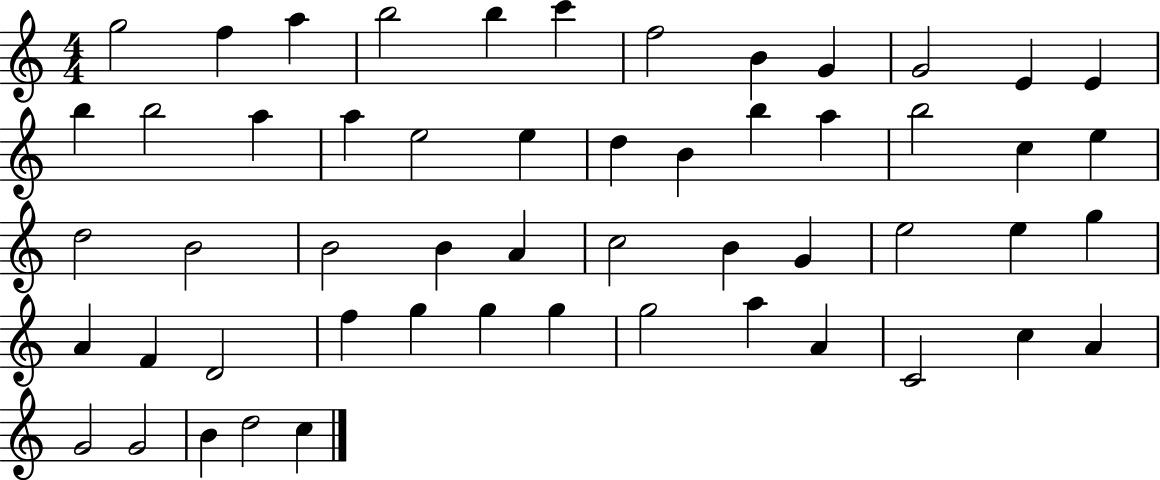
G5/h F5/q A5/q B5/h B5/q C6/q F5/h B4/q G4/q G4/h E4/q E4/q B5/q B5/h A5/q A5/q E5/h E5/q D5/q B4/q B5/q A5/q B5/h C5/q E5/q D5/h B4/h B4/h B4/q A4/q C5/h B4/q G4/q E5/h E5/q G5/q A4/q F4/q D4/h F5/q G5/q G5/q G5/q G5/h A5/q A4/q C4/h C5/q A4/q G4/h G4/h B4/q D5/h C5/q